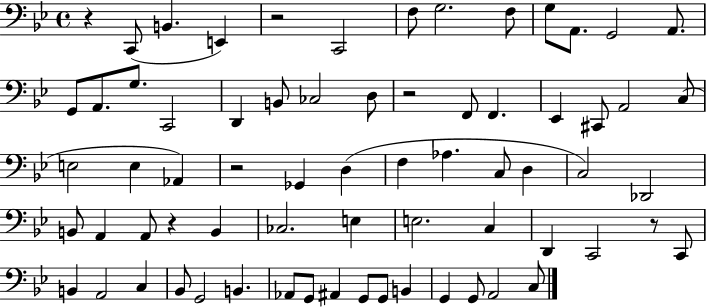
R/q C2/e B2/q. E2/q R/h C2/h F3/e G3/h. F3/e G3/e A2/e. G2/h A2/e. G2/e A2/e. G3/e. C2/h D2/q B2/e Cb3/h D3/e R/h F2/e F2/q. Eb2/q C#2/e A2/h C3/e E3/h E3/q Ab2/q R/h Gb2/q D3/q F3/q Ab3/q. C3/e D3/q C3/h Db2/h B2/e A2/q A2/e R/q B2/q Cb3/h. E3/q E3/h. C3/q D2/q C2/h R/e C2/e B2/q A2/h C3/q Bb2/e G2/h B2/q. Ab2/e G2/e A#2/q G2/e G2/e B2/q G2/q G2/e A2/h C3/e